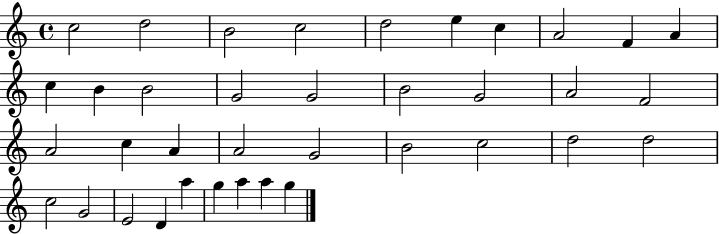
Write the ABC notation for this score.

X:1
T:
M:C
L:1/8
K:C
c4 d4 | B4 c4 | d4 e2 c2 | A4 F2 A2 |
c2 B2 B4 | G4 G4 | B4 G4 | A4 F4 |
A4 c2 A2 | A4 G4 | B4 c4 | d4 d4 |
c4 G4 | E4 D2 a2 | g2 a2 a2 g2 |]